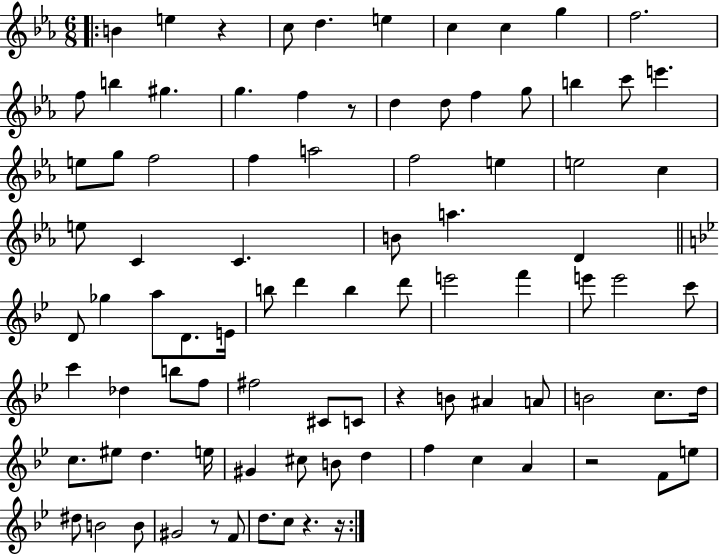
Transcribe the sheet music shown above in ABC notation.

X:1
T:
M:6/8
L:1/8
K:Eb
|: =B2 =e2 z2 | c d3 =e2 | c2 c2 g2 | f6 |
f =b2 ^g3 | g3 f2 z | d2 d f2 g | =b2 c' =e'3 |
=e g f4 | f2 =a4 | f4 =e2 | =e4 c2 |
=e C2 C3 | =B =a3 D2 ||
K:Gm
D _g2 a D3/2 =E/2 | =b d'2 =b2 d' | =e'4 f'2 | =e' =e'4 c' |
c'2 _d2 =b f | ^f4 ^C =C | z2 =B ^A2 =A | =B4 c3/2 d/2 |
c3/2 ^e d3 =e/2 | ^G2 ^c =B d2 | f2 c2 A2 | z4 F =e |
^d =B4 =B | ^G4 z F | d3/2 c z3 z/2 :|